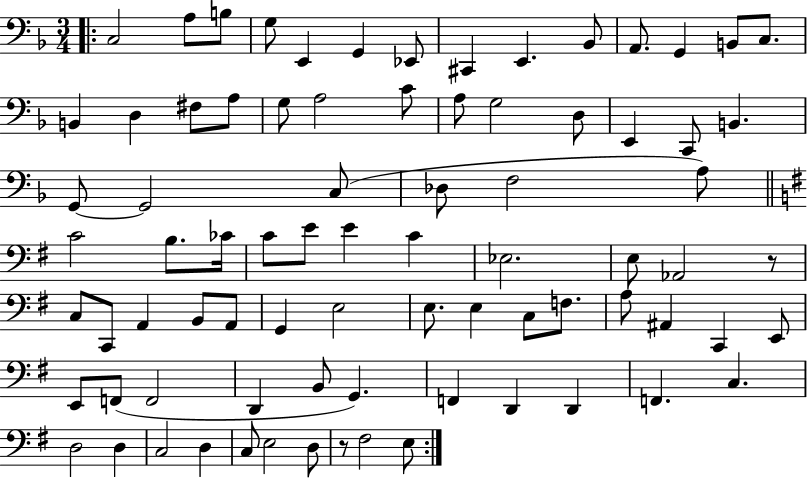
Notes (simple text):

C3/h A3/e B3/e G3/e E2/q G2/q Eb2/e C#2/q E2/q. Bb2/e A2/e. G2/q B2/e C3/e. B2/q D3/q F#3/e A3/e G3/e A3/h C4/e A3/e G3/h D3/e E2/q C2/e B2/q. G2/e G2/h C3/e Db3/e F3/h A3/e C4/h B3/e. Cb4/s C4/e E4/e E4/q C4/q Eb3/h. E3/e Ab2/h R/e C3/e C2/e A2/q B2/e A2/e G2/q E3/h E3/e. E3/q C3/e F3/e. A3/e A#2/q C2/q E2/e E2/e F2/e F2/h D2/q B2/e G2/q. F2/q D2/q D2/q F2/q. C3/q. D3/h D3/q C3/h D3/q C3/e E3/h D3/e R/e F#3/h E3/e